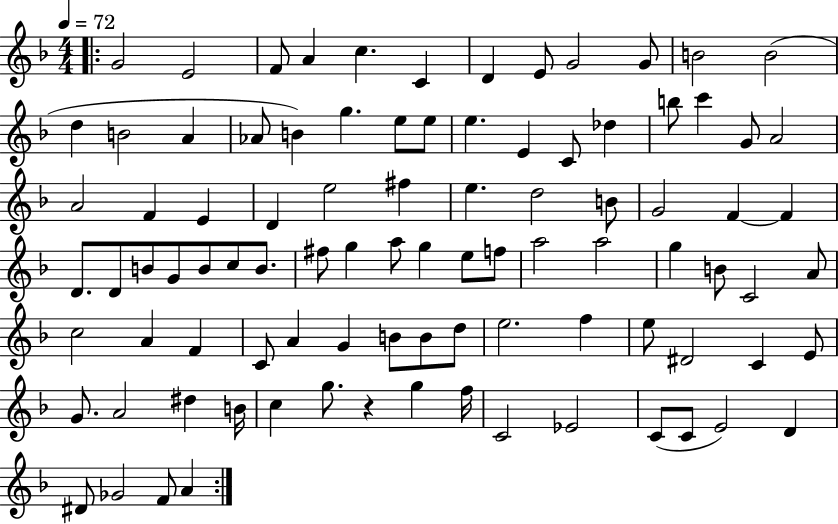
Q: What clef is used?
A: treble